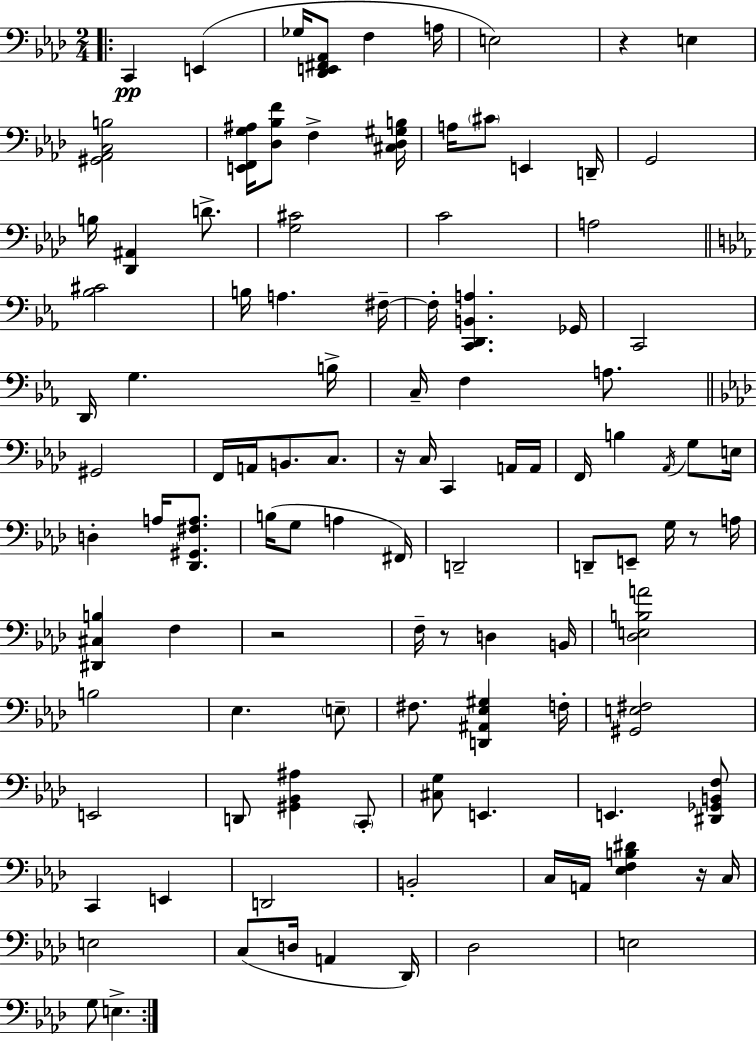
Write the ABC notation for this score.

X:1
T:
M:2/4
L:1/8
K:Fm clef=bass
|: !pp!C,,2 (=E,,2 | _G,/2 [D,,=E,,^F,,A,,] =F,2 =A,/2 | =E,4) | z2 =E,2 |
[^G,,A,,C,=B,]4 | [=E,,F,,G,^A,]/2 [D,B,F] !accent!F,2 [^C,D,^G,=B,]/2 | =A,/2 ^C =E,,2 !tenuto!=D,,/2 | G,,4 |
=B,/2 [D,,^A,,]2 !accent!=D3/2 | [G,^C]4 | C4 | =A,4 ||
K:Eb clef=bass
[B,^C]4 | =B,/2 =A,3 !tenuto!^F,/2- | .^F,/2 [C,,D,,=B,,=A,]3 _G,,/2 | C,,4 |
D,,/2 G,3 !accent!=B,/2 | !tenuto!C,/2 F,2 =A,3/2 ||
K:Ab clef=bass
^G,,4 | F,,/2 =A,,/2 =B,,3/2 C,3/2 | z/2 C,/2 C,,2 =A,,/2 =A,,/2 | F,,/2 =B,2 {/A,,/2} G, =E,/2 |
.=D,2 =A,/2 [_D,,^G,,^F,=A,]3/2 | (=B,/2 G, =A,2 ^F,,/2) | !tenuto!=D,,4 | !tenuto!=D,, !tenuto!=E,, G,/2 z =A,/2 |
[^D,,^C,=B,]2 F,2 | z4 | !tenuto!F,/2 z =D,2 =B,,/2 | [D,=E,=B,=A]4 |
=B,4 | E,3 !tenuto!=E, | ^F,3/2 [=D,,^A,,E,^G,]2 .=F,/2 | [^G,,=E,^F,]4 |
=E,,4 | =D,, [^G,,B,,^A,]2 .C,, | [^C,G,] =E,,3 | =E,,3 [^D,,_G,,=B,,F,] |
C,,2 =E,,2 | =D,,4 | .=B,,4 | C,/2 =A,,/2 [E,F,=B,^D]2 z/2 C,/2 |
=E,4 | (C, =D,/2 =A,,2 _D,,/2) | D,4 | =E,4 |
G, !accent!=E,3 :|